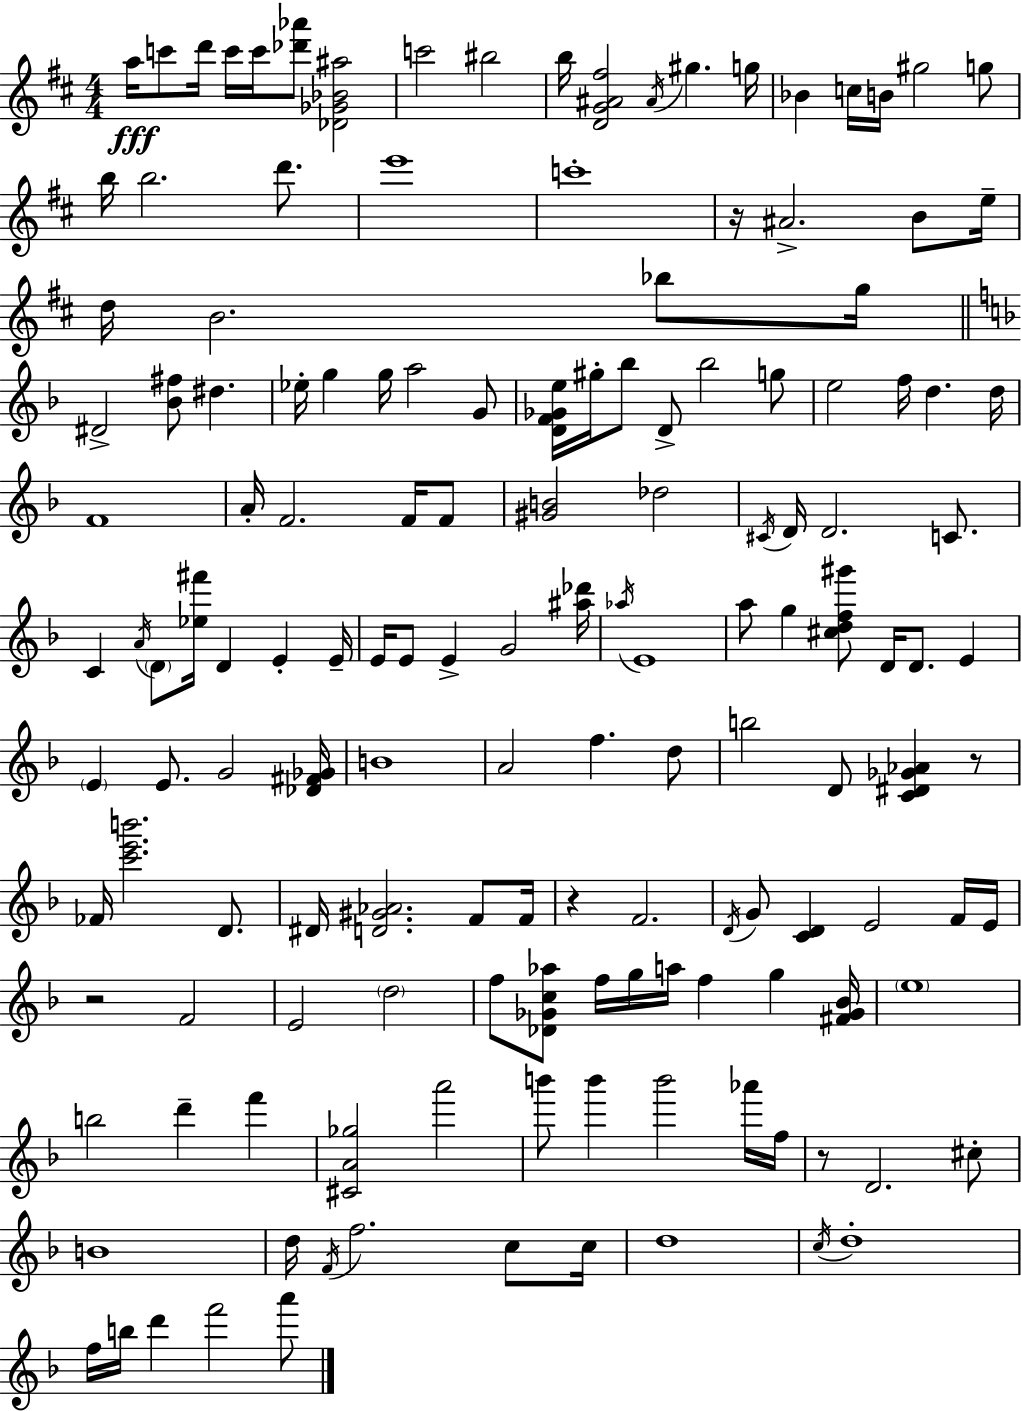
A5/s C6/e D6/s C6/s C6/s [Db6,Ab6]/e [Db4,Gb4,Bb4,A#5]/h C6/h B#5/h B5/s [D4,G4,A#4,F#5]/h {A#4/s} G#5/q. G5/s Bb4/q C5/s B4/s G#5/h G5/e B5/s B5/h. D6/e. E6/w C6/w R/s A#4/h. B4/e E5/s D5/s B4/h. Bb5/e G5/s D#4/h [Bb4,F#5]/e D#5/q. Eb5/s G5/q G5/s A5/h G4/e [D4,F4,Gb4,E5]/s G#5/s Bb5/e D4/e Bb5/h G5/e E5/h F5/s D5/q. D5/s F4/w A4/s F4/h. F4/s F4/e [G#4,B4]/h Db5/h {C#4/s} D4/s D4/h. C4/e. C4/q {A4/s} D4/e [Eb5,F#6]/s D4/q E4/q E4/s E4/s E4/e E4/q G4/h [A#5,Db6]/s {Ab5/s} E4/w A5/e G5/q [C#5,D5,F5,G#6]/e D4/s D4/e. E4/q E4/q E4/e. G4/h [Db4,F#4,Gb4]/s B4/w A4/h F5/q. D5/e B5/h D4/e [C4,D#4,Gb4,Ab4]/q R/e Fb4/s [C6,E6,B6]/h. D4/e. D#4/s [D4,G#4,Ab4]/h. F4/e F4/s R/q F4/h. {D4/s} G4/e [C4,D4]/q E4/h F4/s E4/s R/h F4/h E4/h D5/h F5/e [Db4,Gb4,C5,Ab5]/e F5/s G5/s A5/s F5/q G5/q [F#4,Gb4,Bb4]/s E5/w B5/h D6/q F6/q [C#4,A4,Gb5]/h A6/h B6/e B6/q B6/h Ab6/s F5/s R/e D4/h. C#5/e B4/w D5/s {F4/s} F5/h. C5/e C5/s D5/w {C5/s} D5/w F5/s B5/s D6/q F6/h A6/e